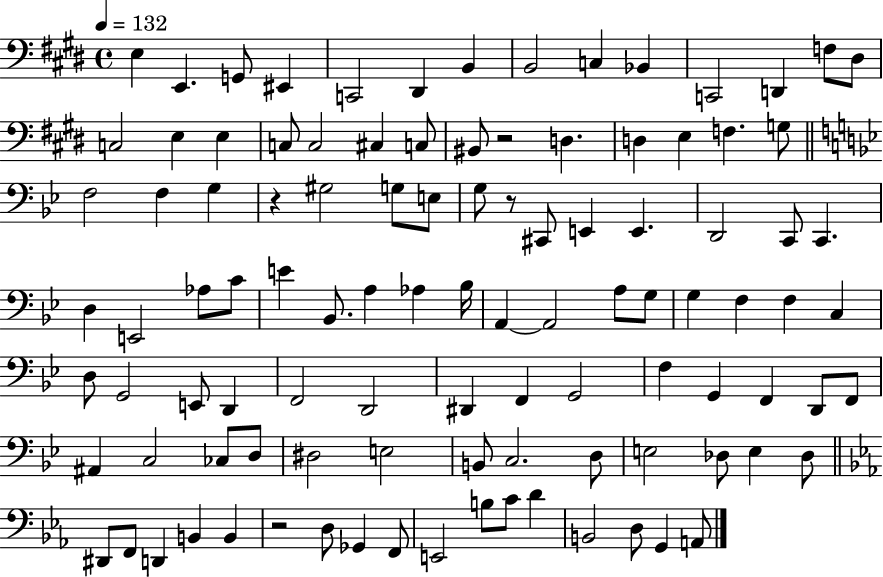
E3/q E2/q. G2/e E#2/q C2/h D#2/q B2/q B2/h C3/q Bb2/q C2/h D2/q F3/e D#3/e C3/h E3/q E3/q C3/e C3/h C#3/q C3/e B#2/e R/h D3/q. D3/q E3/q F3/q. G3/e F3/h F3/q G3/q R/q G#3/h G3/e E3/e G3/e R/e C#2/e E2/q E2/q. D2/h C2/e C2/q. D3/q E2/h Ab3/e C4/e E4/q Bb2/e. A3/q Ab3/q Bb3/s A2/q A2/h A3/e G3/e G3/q F3/q F3/q C3/q D3/e G2/h E2/e D2/q F2/h D2/h D#2/q F2/q G2/h F3/q G2/q F2/q D2/e F2/e A#2/q C3/h Cb3/e D3/e D#3/h E3/h B2/e C3/h. D3/e E3/h Db3/e E3/q Db3/e D#2/e F2/e D2/q B2/q B2/q R/h D3/e Gb2/q F2/e E2/h B3/e C4/e D4/q B2/h D3/e G2/q A2/e